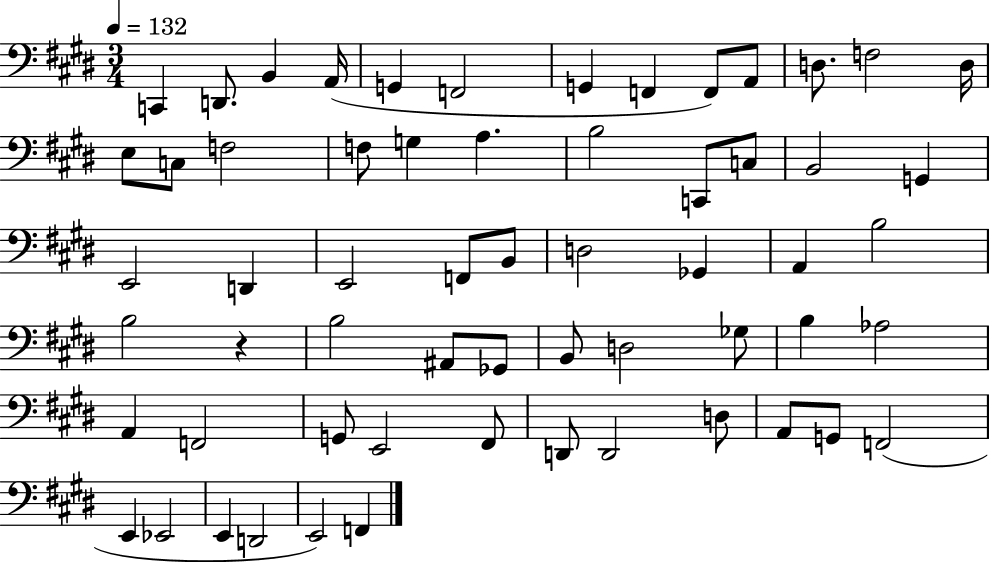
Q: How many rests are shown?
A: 1